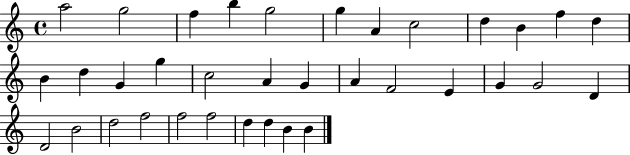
{
  \clef treble
  \time 4/4
  \defaultTimeSignature
  \key c \major
  a''2 g''2 | f''4 b''4 g''2 | g''4 a'4 c''2 | d''4 b'4 f''4 d''4 | \break b'4 d''4 g'4 g''4 | c''2 a'4 g'4 | a'4 f'2 e'4 | g'4 g'2 d'4 | \break d'2 b'2 | d''2 f''2 | f''2 f''2 | d''4 d''4 b'4 b'4 | \break \bar "|."
}